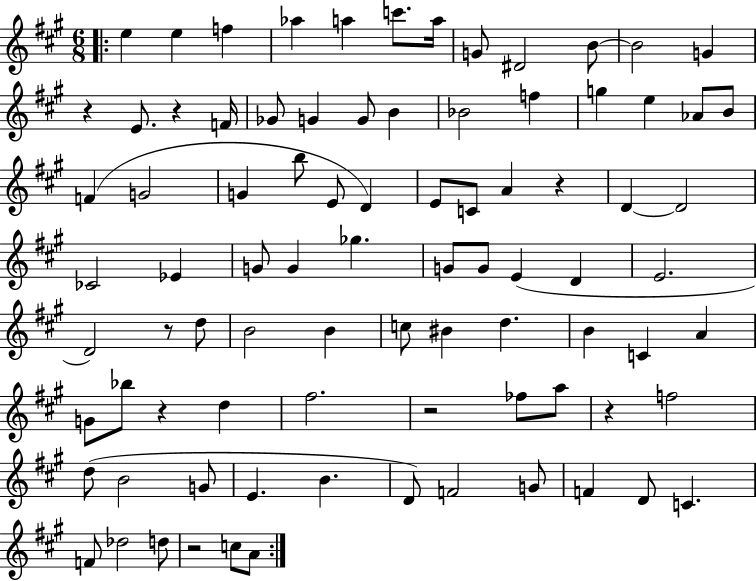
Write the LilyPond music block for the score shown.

{
  \clef treble
  \numericTimeSignature
  \time 6/8
  \key a \major
  \repeat volta 2 { \bar ".|:" e''4 e''4 f''4 | aes''4 a''4 c'''8. a''16 | g'8 dis'2 b'8~ | b'2 g'4 | \break r4 e'8. r4 f'16 | ges'8 g'4 g'8 b'4 | bes'2 f''4 | g''4 e''4 aes'8 b'8 | \break f'4( g'2 | g'4 b''8 e'8 d'4) | e'8 c'8 a'4 r4 | d'4~ d'2 | \break ces'2 ees'4 | g'8 g'4 ges''4. | g'8 g'8 e'4( d'4 | e'2. | \break d'2) r8 d''8 | b'2 b'4 | c''8 bis'4 d''4. | b'4 c'4 a'4 | \break g'8 bes''8 r4 d''4 | fis''2. | r2 fes''8 a''8 | r4 f''2 | \break d''8( b'2 g'8 | e'4. b'4. | d'8) f'2 g'8 | f'4 d'8 c'4. | \break f'8 des''2 d''8 | r2 c''8 a'8 | }
}